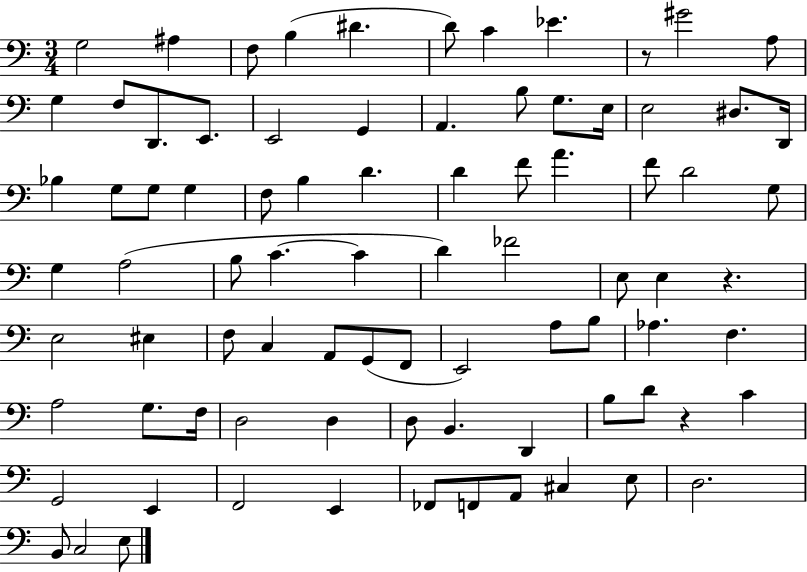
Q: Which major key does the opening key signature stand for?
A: C major